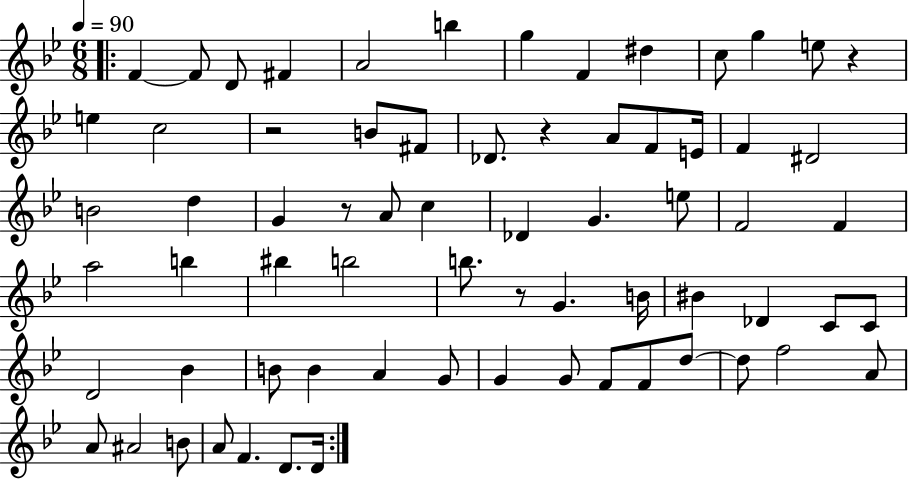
X:1
T:
M:6/8
L:1/8
Q:1/4=90
K:Bb
|: F2- F D ^F2 | A4 =b2 | g2 F2 ^d2 | c g2 =e z2 |
=e2 c4 | z4 =B ^F | _D3/2 z2 A F =E/2 | F2 ^D4 |
=B4 d2 | G2 z A c2 | _D2 G3 =e | F4 F2 |
a4 =b2 | ^b2 =b4 | =b3/2 z G3 =B/2 | ^B2 _D2 C C |
D4 B2 | =B =B2 A2 G | G2 G F F d- | d f4 A |
A ^A4 =B | A F3 D3/2 D/2 :|